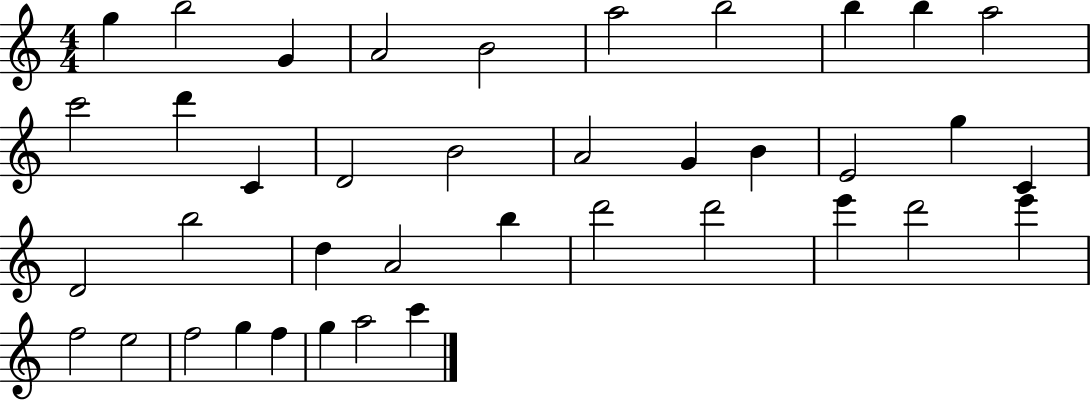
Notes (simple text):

G5/q B5/h G4/q A4/h B4/h A5/h B5/h B5/q B5/q A5/h C6/h D6/q C4/q D4/h B4/h A4/h G4/q B4/q E4/h G5/q C4/q D4/h B5/h D5/q A4/h B5/q D6/h D6/h E6/q D6/h E6/q F5/h E5/h F5/h G5/q F5/q G5/q A5/h C6/q